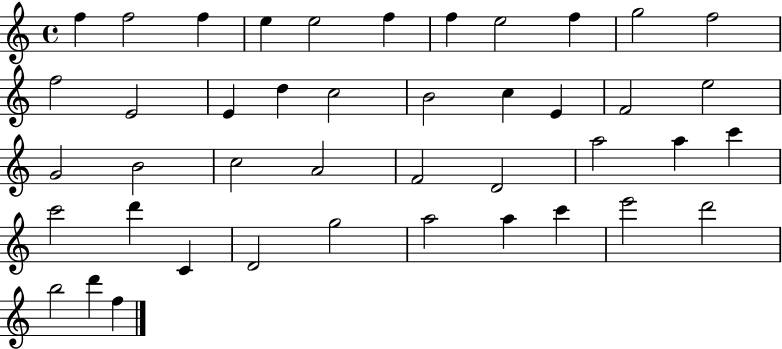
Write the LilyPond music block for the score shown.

{
  \clef treble
  \time 4/4
  \defaultTimeSignature
  \key c \major
  f''4 f''2 f''4 | e''4 e''2 f''4 | f''4 e''2 f''4 | g''2 f''2 | \break f''2 e'2 | e'4 d''4 c''2 | b'2 c''4 e'4 | f'2 e''2 | \break g'2 b'2 | c''2 a'2 | f'2 d'2 | a''2 a''4 c'''4 | \break c'''2 d'''4 c'4 | d'2 g''2 | a''2 a''4 c'''4 | e'''2 d'''2 | \break b''2 d'''4 f''4 | \bar "|."
}